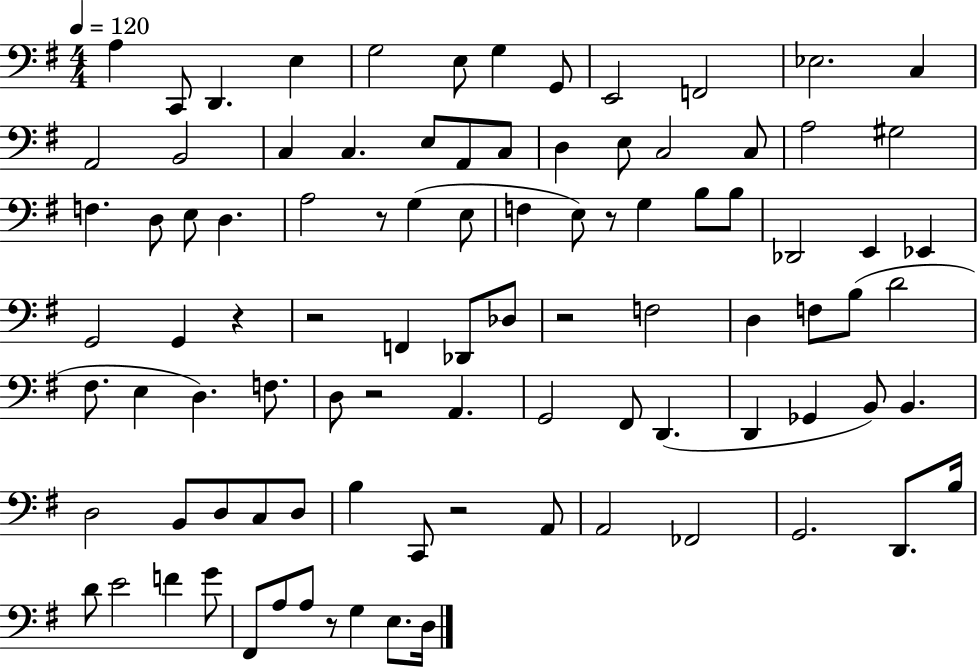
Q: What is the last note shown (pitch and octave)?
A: D3